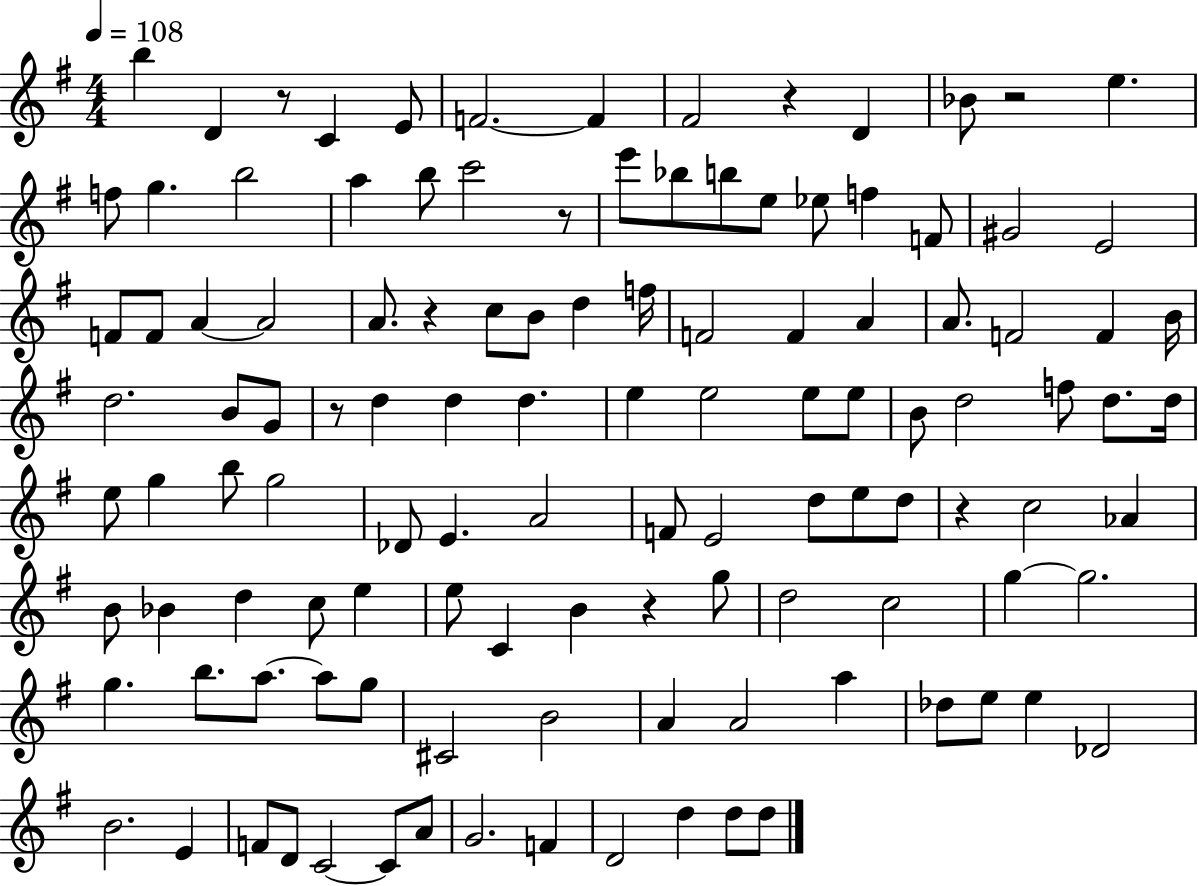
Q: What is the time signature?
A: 4/4